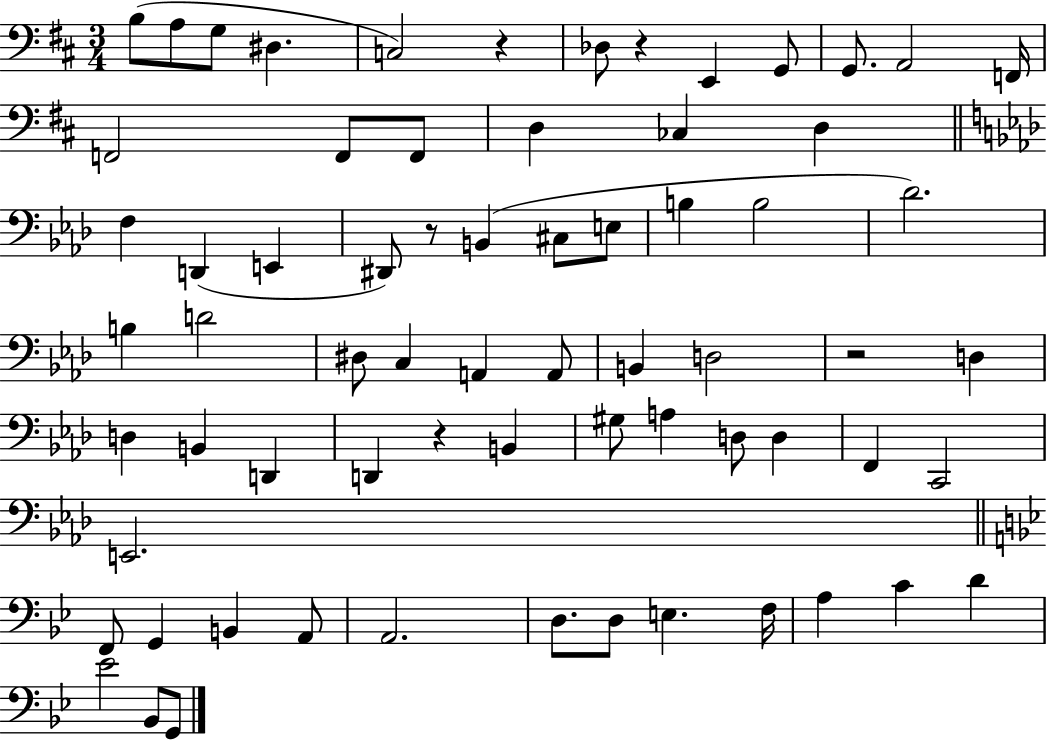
B3/e A3/e G3/e D#3/q. C3/h R/q Db3/e R/q E2/q G2/e G2/e. A2/h F2/s F2/h F2/e F2/e D3/q Cb3/q D3/q F3/q D2/q E2/q D#2/e R/e B2/q C#3/e E3/e B3/q B3/h Db4/h. B3/q D4/h D#3/e C3/q A2/q A2/e B2/q D3/h R/h D3/q D3/q B2/q D2/q D2/q R/q B2/q G#3/e A3/q D3/e D3/q F2/q C2/h E2/h. F2/e G2/q B2/q A2/e A2/h. D3/e. D3/e E3/q. F3/s A3/q C4/q D4/q Eb4/h Bb2/e G2/e